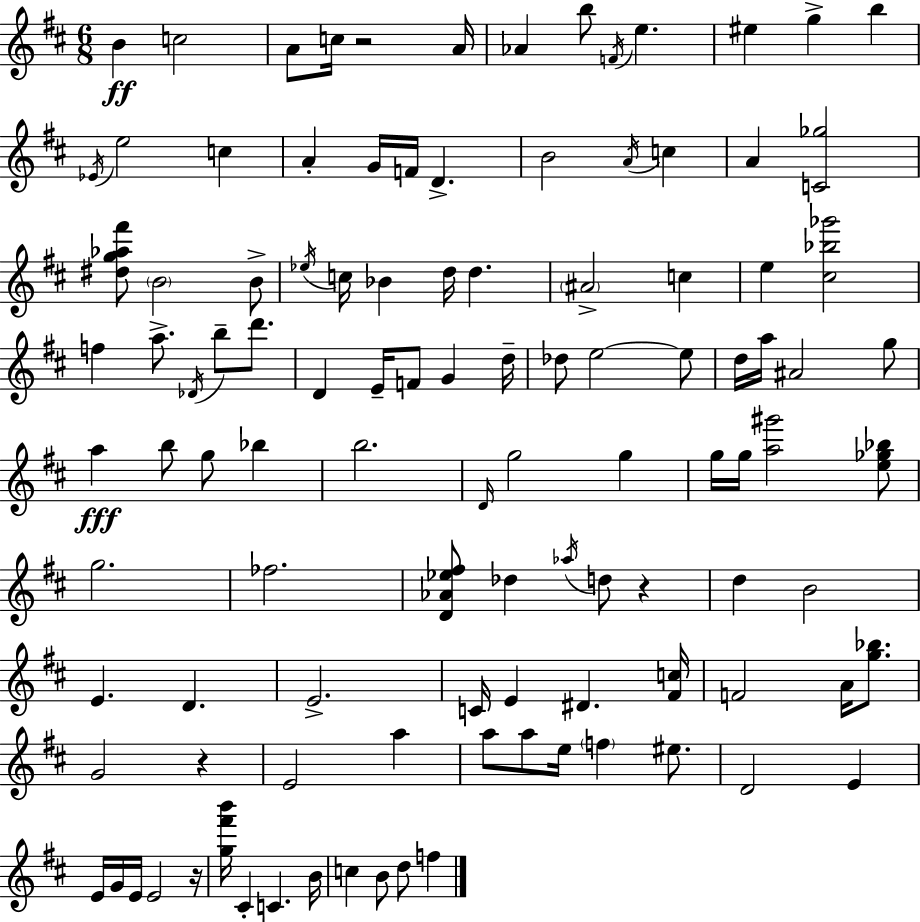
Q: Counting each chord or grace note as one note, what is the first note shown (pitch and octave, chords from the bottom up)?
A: B4